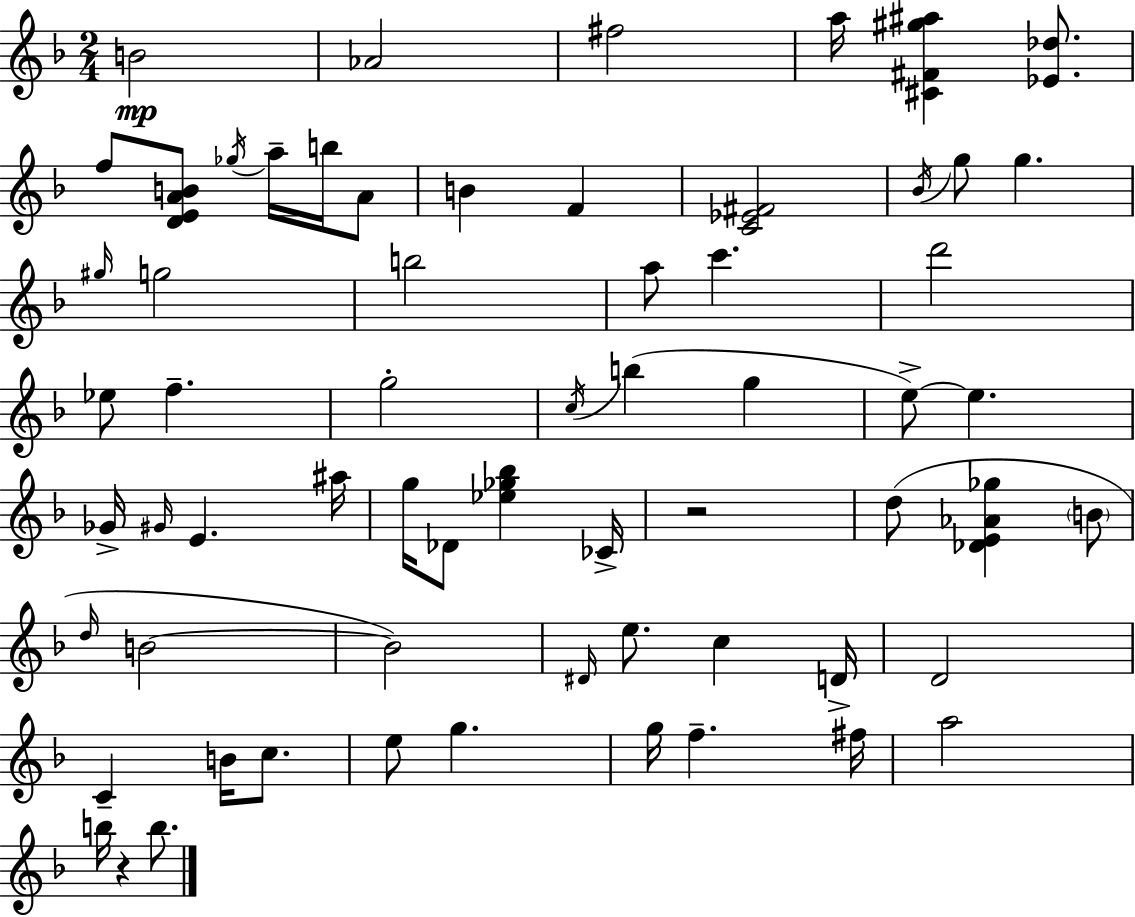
X:1
T:
M:2/4
L:1/8
K:Dm
!mp!=B4 | _A4 | ^f4 | a/2 [^C^F^g^a]2 [_E_d]3/2 |
f [DEA=B] {/_g/2} !tenuto!a/2 =b/2 A | =B2 F2 | [C_E^F]4 | {/B/2} g g3 |
{^g/2} =g4 | =b4 | a c'3 | d'4 |
_e !tenuto!f3 | .g4 | {/c/2} (=b2 g2 | !accent!e-) e3 |
!accent!_G/2 {^G/2} E3 ^a/2 | g/2 _D [_e_gb]2 !accent!_C/2 | z4 | (d [_DE_A_g]2 =B |
{d/2} =B4- | =B4) | {^D/2} e3/2 c2 !accent!=D/2 | D4 |
!tenuto!C2 =B/2 c3/2 | e g3 | g/2 !tenuto!f3 ^f/2 | a4 |
=b/2 z2 =b3/2 |]